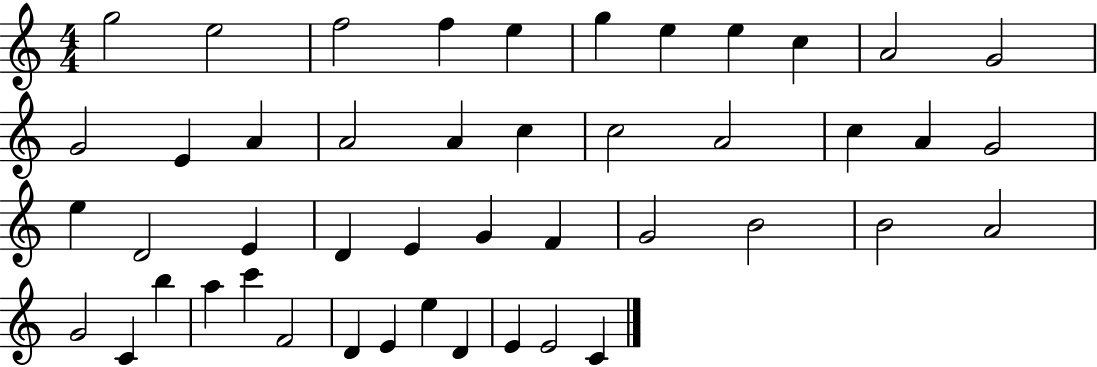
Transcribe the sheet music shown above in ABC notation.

X:1
T:
M:4/4
L:1/8
K:C
g4 e4 | f4 f2 e2 | g2 e2 e2 c2 | A4 G4 |
G4 E2 A2 | A4 A2 c2 | c4 A4 | c2 A2 G4 |
e2 D4 E2 | D2 E2 G2 F2 | G4 B4 | B4 A4 |
G4 C2 b2 | a2 c'2 F4 | D2 E2 e2 D2 | E2 E4 C2 |]